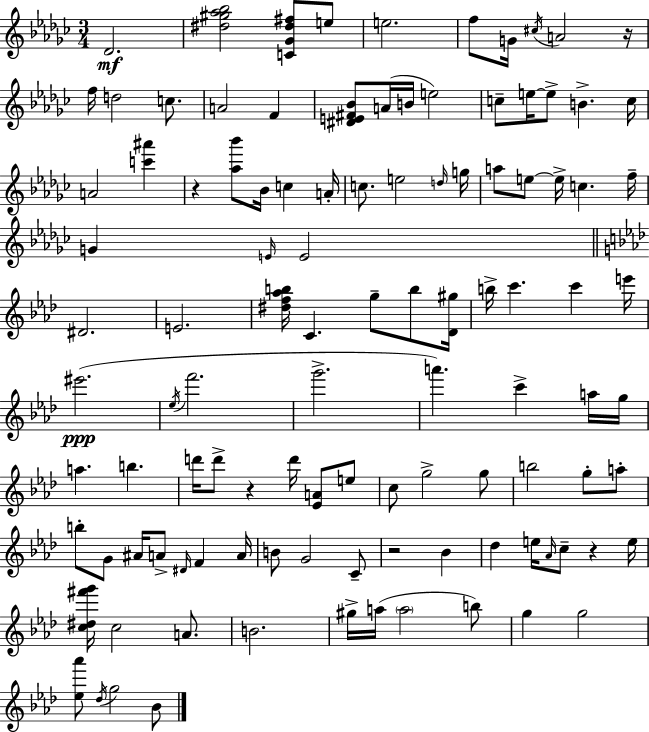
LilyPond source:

{
  \clef treble
  \numericTimeSignature
  \time 3/4
  \key ees \minor
  des'2.\mf | <dis'' gis'' aes'' bes''>2 <c' ges' dis'' fis''>8 e''8 | e''2. | f''8 g'16 \acciaccatura { cis''16 } a'2 r16 | \break f''16 d''2 c''8. | a'2 f'4 | <dis' e' fis' bes'>8 a'16( b'16 e''2) | c''8-- e''16~ e''8-> b'4.-> c''16 | \break a'2 <c''' ais'''>4 | r4 <aes'' bes'''>8 bes'16 c''4 a'16-. | c''8. e''2 \grace { d''16 } g''16 | a''8 e''8~ e''16-> c''4. f''16-- | \break g'4 \grace { e'16 } e'2 | \bar "||" \break \key f \minor dis'2. | e'2. | <dis'' f'' aes'' b''>16 c'4. g''8-- b''8 <des' gis''>16 | b''16-> c'''4. c'''4 e'''16 | \break eis'''2.(\ppp | \acciaccatura { ees''16 } f'''2. | g'''2.-> | a'''4.) c'''4-> a''16 g''16 | \break a''4. b''4. | d'''16 d'''8-> r4 d'''16 <ees' a'>8 e''8 | c''8 g''2-> g''8 | b''2 g''8-. a''8-. | \break b''8-. g'8 ais'16 a'8-> \grace { dis'16 } f'4 a'16 | b'8 g'2 c'8-- | r2 bes'4 | des''4 e''16 \grace { aes'16 } c''8-- r4 e''16 | \break <c'' dis'' fis''' g'''>16 c''2 a'8. | b'2. | gis''16-> a''16( \parenthesize a''2 b''8) | g''4 g''2 | \break <ees'' aes'''>8 \acciaccatura { des''16 } g''2 bes'8 | \bar "|."
}